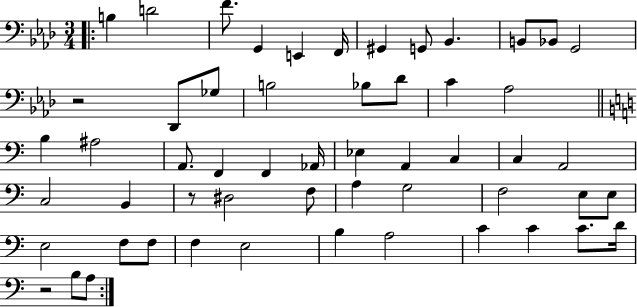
{
  \clef bass
  \numericTimeSignature
  \time 3/4
  \key aes \major
  \repeat volta 2 { \bar ".|:" b4 d'2 | f'8. g,4 e,4 f,16 | gis,4 g,8 bes,4. | b,8 bes,8 g,2 | \break r2 des,8 ges8 | b2 bes8 des'8 | c'4 aes2 | \bar "||" \break \key c \major b4 ais2 | a,8. f,4 f,4 aes,16 | ees4 a,4 c4 | c4 a,2 | \break c2 b,4 | r8 dis2 f8 | a4 g2 | f2 e8 e8 | \break e2 f8 f8 | f4 e2 | b4 a2 | c'4 c'4 c'8. d'16 | \break r2 b8 a8 | }
}